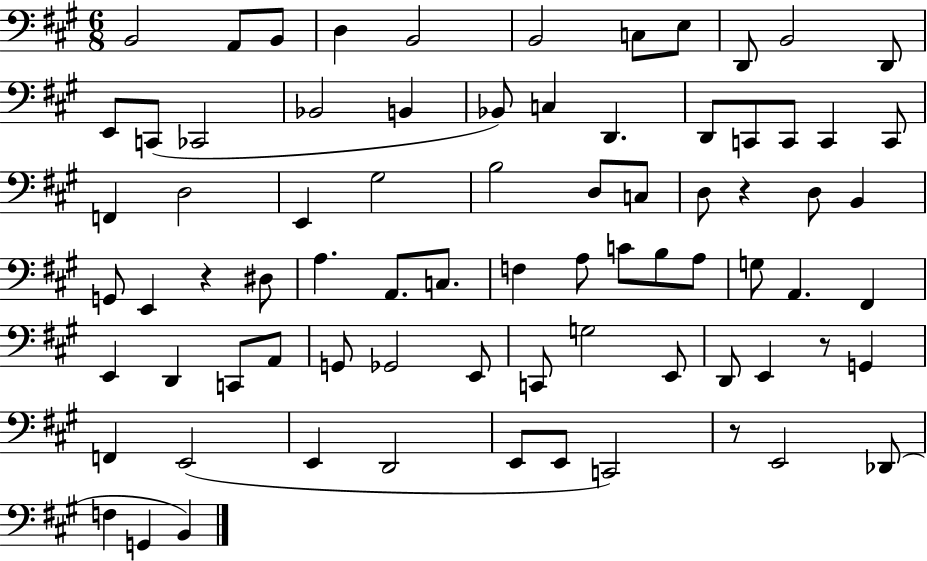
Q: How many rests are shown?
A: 4